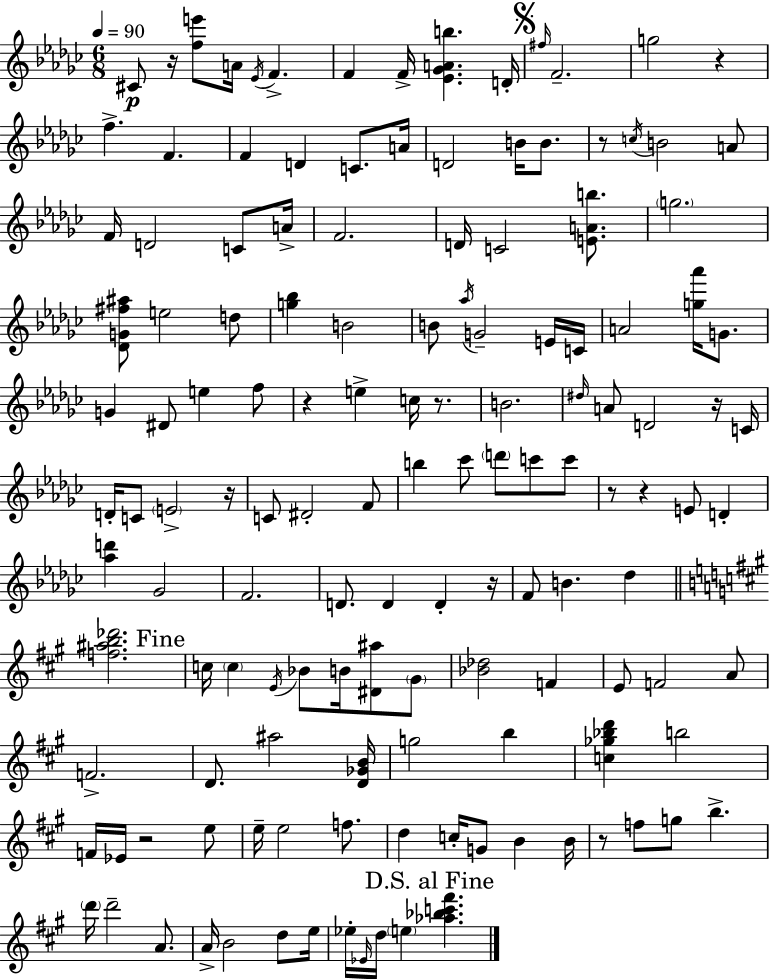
C#4/e R/s [F5,E6]/e A4/s {Eb4/s} F4/q. F4/q F4/s [Eb4,Gb4,A4,B5]/q. D4/s {F#5/s} F4/h. G5/h R/q F5/q. F4/q. F4/q D4/q C4/e. A4/s D4/h B4/s B4/e. R/e {C5/s} B4/h A4/e F4/s D4/h C4/e A4/s F4/h. D4/s C4/h [E4,A4,B5]/e. G5/h. [Db4,G4,F#5,A#5]/e E5/h D5/e [G5,Bb5]/q B4/h B4/e {Ab5/s} G4/h E4/s C4/s A4/h [G5,Ab6]/s G4/e. G4/q D#4/e E5/q F5/e R/q E5/q C5/s R/e. B4/h. {D#5/s} A4/e D4/h R/s C4/s D4/s C4/e E4/h R/s C4/e D#4/h F4/e B5/q Cb6/e D6/e C6/e C6/e R/e R/q E4/e D4/q [Ab5,D6]/q Gb4/h F4/h. D4/e. D4/q D4/q R/s F4/e B4/q. Db5/q [F5,A#5,B5,Db6]/h. C5/s C5/q {E4/s} Bb4/e B4/s [D#4,A#5]/e G#4/e [Bb4,Db5]/h F4/q E4/e F4/h A4/e F4/h. D4/e. A#5/h [D4,Gb4,B4]/s G5/h B5/q [C5,Gb5,Bb5,D6]/q B5/h F4/s Eb4/s R/h E5/e E5/s E5/h F5/e. D5/q C5/s G4/e B4/q B4/s R/e F5/e G5/e B5/q. D6/s D6/h A4/e. A4/s B4/h D5/e E5/s Eb5/s {Eb4/s} D5/s E5/q [Ab5,Bb5,C6,F#6]/q.